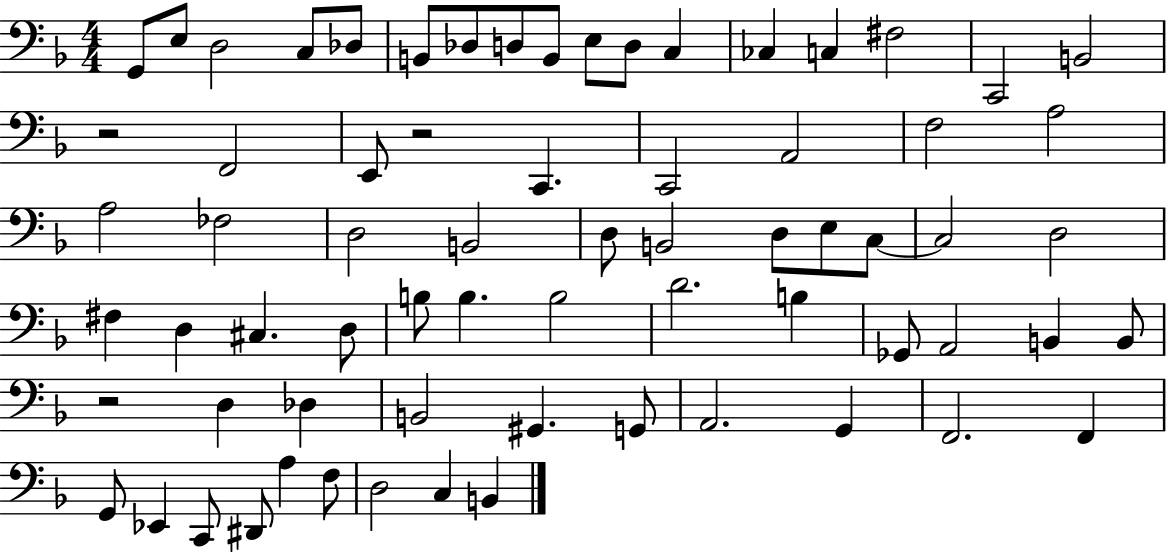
G2/e E3/e D3/h C3/e Db3/e B2/e Db3/e D3/e B2/e E3/e D3/e C3/q Cb3/q C3/q F#3/h C2/h B2/h R/h F2/h E2/e R/h C2/q. C2/h A2/h F3/h A3/h A3/h Fb3/h D3/h B2/h D3/e B2/h D3/e E3/e C3/e C3/h D3/h F#3/q D3/q C#3/q. D3/e B3/e B3/q. B3/h D4/h. B3/q Gb2/e A2/h B2/q B2/e R/h D3/q Db3/q B2/h G#2/q. G2/e A2/h. G2/q F2/h. F2/q G2/e Eb2/q C2/e D#2/e A3/q F3/e D3/h C3/q B2/q